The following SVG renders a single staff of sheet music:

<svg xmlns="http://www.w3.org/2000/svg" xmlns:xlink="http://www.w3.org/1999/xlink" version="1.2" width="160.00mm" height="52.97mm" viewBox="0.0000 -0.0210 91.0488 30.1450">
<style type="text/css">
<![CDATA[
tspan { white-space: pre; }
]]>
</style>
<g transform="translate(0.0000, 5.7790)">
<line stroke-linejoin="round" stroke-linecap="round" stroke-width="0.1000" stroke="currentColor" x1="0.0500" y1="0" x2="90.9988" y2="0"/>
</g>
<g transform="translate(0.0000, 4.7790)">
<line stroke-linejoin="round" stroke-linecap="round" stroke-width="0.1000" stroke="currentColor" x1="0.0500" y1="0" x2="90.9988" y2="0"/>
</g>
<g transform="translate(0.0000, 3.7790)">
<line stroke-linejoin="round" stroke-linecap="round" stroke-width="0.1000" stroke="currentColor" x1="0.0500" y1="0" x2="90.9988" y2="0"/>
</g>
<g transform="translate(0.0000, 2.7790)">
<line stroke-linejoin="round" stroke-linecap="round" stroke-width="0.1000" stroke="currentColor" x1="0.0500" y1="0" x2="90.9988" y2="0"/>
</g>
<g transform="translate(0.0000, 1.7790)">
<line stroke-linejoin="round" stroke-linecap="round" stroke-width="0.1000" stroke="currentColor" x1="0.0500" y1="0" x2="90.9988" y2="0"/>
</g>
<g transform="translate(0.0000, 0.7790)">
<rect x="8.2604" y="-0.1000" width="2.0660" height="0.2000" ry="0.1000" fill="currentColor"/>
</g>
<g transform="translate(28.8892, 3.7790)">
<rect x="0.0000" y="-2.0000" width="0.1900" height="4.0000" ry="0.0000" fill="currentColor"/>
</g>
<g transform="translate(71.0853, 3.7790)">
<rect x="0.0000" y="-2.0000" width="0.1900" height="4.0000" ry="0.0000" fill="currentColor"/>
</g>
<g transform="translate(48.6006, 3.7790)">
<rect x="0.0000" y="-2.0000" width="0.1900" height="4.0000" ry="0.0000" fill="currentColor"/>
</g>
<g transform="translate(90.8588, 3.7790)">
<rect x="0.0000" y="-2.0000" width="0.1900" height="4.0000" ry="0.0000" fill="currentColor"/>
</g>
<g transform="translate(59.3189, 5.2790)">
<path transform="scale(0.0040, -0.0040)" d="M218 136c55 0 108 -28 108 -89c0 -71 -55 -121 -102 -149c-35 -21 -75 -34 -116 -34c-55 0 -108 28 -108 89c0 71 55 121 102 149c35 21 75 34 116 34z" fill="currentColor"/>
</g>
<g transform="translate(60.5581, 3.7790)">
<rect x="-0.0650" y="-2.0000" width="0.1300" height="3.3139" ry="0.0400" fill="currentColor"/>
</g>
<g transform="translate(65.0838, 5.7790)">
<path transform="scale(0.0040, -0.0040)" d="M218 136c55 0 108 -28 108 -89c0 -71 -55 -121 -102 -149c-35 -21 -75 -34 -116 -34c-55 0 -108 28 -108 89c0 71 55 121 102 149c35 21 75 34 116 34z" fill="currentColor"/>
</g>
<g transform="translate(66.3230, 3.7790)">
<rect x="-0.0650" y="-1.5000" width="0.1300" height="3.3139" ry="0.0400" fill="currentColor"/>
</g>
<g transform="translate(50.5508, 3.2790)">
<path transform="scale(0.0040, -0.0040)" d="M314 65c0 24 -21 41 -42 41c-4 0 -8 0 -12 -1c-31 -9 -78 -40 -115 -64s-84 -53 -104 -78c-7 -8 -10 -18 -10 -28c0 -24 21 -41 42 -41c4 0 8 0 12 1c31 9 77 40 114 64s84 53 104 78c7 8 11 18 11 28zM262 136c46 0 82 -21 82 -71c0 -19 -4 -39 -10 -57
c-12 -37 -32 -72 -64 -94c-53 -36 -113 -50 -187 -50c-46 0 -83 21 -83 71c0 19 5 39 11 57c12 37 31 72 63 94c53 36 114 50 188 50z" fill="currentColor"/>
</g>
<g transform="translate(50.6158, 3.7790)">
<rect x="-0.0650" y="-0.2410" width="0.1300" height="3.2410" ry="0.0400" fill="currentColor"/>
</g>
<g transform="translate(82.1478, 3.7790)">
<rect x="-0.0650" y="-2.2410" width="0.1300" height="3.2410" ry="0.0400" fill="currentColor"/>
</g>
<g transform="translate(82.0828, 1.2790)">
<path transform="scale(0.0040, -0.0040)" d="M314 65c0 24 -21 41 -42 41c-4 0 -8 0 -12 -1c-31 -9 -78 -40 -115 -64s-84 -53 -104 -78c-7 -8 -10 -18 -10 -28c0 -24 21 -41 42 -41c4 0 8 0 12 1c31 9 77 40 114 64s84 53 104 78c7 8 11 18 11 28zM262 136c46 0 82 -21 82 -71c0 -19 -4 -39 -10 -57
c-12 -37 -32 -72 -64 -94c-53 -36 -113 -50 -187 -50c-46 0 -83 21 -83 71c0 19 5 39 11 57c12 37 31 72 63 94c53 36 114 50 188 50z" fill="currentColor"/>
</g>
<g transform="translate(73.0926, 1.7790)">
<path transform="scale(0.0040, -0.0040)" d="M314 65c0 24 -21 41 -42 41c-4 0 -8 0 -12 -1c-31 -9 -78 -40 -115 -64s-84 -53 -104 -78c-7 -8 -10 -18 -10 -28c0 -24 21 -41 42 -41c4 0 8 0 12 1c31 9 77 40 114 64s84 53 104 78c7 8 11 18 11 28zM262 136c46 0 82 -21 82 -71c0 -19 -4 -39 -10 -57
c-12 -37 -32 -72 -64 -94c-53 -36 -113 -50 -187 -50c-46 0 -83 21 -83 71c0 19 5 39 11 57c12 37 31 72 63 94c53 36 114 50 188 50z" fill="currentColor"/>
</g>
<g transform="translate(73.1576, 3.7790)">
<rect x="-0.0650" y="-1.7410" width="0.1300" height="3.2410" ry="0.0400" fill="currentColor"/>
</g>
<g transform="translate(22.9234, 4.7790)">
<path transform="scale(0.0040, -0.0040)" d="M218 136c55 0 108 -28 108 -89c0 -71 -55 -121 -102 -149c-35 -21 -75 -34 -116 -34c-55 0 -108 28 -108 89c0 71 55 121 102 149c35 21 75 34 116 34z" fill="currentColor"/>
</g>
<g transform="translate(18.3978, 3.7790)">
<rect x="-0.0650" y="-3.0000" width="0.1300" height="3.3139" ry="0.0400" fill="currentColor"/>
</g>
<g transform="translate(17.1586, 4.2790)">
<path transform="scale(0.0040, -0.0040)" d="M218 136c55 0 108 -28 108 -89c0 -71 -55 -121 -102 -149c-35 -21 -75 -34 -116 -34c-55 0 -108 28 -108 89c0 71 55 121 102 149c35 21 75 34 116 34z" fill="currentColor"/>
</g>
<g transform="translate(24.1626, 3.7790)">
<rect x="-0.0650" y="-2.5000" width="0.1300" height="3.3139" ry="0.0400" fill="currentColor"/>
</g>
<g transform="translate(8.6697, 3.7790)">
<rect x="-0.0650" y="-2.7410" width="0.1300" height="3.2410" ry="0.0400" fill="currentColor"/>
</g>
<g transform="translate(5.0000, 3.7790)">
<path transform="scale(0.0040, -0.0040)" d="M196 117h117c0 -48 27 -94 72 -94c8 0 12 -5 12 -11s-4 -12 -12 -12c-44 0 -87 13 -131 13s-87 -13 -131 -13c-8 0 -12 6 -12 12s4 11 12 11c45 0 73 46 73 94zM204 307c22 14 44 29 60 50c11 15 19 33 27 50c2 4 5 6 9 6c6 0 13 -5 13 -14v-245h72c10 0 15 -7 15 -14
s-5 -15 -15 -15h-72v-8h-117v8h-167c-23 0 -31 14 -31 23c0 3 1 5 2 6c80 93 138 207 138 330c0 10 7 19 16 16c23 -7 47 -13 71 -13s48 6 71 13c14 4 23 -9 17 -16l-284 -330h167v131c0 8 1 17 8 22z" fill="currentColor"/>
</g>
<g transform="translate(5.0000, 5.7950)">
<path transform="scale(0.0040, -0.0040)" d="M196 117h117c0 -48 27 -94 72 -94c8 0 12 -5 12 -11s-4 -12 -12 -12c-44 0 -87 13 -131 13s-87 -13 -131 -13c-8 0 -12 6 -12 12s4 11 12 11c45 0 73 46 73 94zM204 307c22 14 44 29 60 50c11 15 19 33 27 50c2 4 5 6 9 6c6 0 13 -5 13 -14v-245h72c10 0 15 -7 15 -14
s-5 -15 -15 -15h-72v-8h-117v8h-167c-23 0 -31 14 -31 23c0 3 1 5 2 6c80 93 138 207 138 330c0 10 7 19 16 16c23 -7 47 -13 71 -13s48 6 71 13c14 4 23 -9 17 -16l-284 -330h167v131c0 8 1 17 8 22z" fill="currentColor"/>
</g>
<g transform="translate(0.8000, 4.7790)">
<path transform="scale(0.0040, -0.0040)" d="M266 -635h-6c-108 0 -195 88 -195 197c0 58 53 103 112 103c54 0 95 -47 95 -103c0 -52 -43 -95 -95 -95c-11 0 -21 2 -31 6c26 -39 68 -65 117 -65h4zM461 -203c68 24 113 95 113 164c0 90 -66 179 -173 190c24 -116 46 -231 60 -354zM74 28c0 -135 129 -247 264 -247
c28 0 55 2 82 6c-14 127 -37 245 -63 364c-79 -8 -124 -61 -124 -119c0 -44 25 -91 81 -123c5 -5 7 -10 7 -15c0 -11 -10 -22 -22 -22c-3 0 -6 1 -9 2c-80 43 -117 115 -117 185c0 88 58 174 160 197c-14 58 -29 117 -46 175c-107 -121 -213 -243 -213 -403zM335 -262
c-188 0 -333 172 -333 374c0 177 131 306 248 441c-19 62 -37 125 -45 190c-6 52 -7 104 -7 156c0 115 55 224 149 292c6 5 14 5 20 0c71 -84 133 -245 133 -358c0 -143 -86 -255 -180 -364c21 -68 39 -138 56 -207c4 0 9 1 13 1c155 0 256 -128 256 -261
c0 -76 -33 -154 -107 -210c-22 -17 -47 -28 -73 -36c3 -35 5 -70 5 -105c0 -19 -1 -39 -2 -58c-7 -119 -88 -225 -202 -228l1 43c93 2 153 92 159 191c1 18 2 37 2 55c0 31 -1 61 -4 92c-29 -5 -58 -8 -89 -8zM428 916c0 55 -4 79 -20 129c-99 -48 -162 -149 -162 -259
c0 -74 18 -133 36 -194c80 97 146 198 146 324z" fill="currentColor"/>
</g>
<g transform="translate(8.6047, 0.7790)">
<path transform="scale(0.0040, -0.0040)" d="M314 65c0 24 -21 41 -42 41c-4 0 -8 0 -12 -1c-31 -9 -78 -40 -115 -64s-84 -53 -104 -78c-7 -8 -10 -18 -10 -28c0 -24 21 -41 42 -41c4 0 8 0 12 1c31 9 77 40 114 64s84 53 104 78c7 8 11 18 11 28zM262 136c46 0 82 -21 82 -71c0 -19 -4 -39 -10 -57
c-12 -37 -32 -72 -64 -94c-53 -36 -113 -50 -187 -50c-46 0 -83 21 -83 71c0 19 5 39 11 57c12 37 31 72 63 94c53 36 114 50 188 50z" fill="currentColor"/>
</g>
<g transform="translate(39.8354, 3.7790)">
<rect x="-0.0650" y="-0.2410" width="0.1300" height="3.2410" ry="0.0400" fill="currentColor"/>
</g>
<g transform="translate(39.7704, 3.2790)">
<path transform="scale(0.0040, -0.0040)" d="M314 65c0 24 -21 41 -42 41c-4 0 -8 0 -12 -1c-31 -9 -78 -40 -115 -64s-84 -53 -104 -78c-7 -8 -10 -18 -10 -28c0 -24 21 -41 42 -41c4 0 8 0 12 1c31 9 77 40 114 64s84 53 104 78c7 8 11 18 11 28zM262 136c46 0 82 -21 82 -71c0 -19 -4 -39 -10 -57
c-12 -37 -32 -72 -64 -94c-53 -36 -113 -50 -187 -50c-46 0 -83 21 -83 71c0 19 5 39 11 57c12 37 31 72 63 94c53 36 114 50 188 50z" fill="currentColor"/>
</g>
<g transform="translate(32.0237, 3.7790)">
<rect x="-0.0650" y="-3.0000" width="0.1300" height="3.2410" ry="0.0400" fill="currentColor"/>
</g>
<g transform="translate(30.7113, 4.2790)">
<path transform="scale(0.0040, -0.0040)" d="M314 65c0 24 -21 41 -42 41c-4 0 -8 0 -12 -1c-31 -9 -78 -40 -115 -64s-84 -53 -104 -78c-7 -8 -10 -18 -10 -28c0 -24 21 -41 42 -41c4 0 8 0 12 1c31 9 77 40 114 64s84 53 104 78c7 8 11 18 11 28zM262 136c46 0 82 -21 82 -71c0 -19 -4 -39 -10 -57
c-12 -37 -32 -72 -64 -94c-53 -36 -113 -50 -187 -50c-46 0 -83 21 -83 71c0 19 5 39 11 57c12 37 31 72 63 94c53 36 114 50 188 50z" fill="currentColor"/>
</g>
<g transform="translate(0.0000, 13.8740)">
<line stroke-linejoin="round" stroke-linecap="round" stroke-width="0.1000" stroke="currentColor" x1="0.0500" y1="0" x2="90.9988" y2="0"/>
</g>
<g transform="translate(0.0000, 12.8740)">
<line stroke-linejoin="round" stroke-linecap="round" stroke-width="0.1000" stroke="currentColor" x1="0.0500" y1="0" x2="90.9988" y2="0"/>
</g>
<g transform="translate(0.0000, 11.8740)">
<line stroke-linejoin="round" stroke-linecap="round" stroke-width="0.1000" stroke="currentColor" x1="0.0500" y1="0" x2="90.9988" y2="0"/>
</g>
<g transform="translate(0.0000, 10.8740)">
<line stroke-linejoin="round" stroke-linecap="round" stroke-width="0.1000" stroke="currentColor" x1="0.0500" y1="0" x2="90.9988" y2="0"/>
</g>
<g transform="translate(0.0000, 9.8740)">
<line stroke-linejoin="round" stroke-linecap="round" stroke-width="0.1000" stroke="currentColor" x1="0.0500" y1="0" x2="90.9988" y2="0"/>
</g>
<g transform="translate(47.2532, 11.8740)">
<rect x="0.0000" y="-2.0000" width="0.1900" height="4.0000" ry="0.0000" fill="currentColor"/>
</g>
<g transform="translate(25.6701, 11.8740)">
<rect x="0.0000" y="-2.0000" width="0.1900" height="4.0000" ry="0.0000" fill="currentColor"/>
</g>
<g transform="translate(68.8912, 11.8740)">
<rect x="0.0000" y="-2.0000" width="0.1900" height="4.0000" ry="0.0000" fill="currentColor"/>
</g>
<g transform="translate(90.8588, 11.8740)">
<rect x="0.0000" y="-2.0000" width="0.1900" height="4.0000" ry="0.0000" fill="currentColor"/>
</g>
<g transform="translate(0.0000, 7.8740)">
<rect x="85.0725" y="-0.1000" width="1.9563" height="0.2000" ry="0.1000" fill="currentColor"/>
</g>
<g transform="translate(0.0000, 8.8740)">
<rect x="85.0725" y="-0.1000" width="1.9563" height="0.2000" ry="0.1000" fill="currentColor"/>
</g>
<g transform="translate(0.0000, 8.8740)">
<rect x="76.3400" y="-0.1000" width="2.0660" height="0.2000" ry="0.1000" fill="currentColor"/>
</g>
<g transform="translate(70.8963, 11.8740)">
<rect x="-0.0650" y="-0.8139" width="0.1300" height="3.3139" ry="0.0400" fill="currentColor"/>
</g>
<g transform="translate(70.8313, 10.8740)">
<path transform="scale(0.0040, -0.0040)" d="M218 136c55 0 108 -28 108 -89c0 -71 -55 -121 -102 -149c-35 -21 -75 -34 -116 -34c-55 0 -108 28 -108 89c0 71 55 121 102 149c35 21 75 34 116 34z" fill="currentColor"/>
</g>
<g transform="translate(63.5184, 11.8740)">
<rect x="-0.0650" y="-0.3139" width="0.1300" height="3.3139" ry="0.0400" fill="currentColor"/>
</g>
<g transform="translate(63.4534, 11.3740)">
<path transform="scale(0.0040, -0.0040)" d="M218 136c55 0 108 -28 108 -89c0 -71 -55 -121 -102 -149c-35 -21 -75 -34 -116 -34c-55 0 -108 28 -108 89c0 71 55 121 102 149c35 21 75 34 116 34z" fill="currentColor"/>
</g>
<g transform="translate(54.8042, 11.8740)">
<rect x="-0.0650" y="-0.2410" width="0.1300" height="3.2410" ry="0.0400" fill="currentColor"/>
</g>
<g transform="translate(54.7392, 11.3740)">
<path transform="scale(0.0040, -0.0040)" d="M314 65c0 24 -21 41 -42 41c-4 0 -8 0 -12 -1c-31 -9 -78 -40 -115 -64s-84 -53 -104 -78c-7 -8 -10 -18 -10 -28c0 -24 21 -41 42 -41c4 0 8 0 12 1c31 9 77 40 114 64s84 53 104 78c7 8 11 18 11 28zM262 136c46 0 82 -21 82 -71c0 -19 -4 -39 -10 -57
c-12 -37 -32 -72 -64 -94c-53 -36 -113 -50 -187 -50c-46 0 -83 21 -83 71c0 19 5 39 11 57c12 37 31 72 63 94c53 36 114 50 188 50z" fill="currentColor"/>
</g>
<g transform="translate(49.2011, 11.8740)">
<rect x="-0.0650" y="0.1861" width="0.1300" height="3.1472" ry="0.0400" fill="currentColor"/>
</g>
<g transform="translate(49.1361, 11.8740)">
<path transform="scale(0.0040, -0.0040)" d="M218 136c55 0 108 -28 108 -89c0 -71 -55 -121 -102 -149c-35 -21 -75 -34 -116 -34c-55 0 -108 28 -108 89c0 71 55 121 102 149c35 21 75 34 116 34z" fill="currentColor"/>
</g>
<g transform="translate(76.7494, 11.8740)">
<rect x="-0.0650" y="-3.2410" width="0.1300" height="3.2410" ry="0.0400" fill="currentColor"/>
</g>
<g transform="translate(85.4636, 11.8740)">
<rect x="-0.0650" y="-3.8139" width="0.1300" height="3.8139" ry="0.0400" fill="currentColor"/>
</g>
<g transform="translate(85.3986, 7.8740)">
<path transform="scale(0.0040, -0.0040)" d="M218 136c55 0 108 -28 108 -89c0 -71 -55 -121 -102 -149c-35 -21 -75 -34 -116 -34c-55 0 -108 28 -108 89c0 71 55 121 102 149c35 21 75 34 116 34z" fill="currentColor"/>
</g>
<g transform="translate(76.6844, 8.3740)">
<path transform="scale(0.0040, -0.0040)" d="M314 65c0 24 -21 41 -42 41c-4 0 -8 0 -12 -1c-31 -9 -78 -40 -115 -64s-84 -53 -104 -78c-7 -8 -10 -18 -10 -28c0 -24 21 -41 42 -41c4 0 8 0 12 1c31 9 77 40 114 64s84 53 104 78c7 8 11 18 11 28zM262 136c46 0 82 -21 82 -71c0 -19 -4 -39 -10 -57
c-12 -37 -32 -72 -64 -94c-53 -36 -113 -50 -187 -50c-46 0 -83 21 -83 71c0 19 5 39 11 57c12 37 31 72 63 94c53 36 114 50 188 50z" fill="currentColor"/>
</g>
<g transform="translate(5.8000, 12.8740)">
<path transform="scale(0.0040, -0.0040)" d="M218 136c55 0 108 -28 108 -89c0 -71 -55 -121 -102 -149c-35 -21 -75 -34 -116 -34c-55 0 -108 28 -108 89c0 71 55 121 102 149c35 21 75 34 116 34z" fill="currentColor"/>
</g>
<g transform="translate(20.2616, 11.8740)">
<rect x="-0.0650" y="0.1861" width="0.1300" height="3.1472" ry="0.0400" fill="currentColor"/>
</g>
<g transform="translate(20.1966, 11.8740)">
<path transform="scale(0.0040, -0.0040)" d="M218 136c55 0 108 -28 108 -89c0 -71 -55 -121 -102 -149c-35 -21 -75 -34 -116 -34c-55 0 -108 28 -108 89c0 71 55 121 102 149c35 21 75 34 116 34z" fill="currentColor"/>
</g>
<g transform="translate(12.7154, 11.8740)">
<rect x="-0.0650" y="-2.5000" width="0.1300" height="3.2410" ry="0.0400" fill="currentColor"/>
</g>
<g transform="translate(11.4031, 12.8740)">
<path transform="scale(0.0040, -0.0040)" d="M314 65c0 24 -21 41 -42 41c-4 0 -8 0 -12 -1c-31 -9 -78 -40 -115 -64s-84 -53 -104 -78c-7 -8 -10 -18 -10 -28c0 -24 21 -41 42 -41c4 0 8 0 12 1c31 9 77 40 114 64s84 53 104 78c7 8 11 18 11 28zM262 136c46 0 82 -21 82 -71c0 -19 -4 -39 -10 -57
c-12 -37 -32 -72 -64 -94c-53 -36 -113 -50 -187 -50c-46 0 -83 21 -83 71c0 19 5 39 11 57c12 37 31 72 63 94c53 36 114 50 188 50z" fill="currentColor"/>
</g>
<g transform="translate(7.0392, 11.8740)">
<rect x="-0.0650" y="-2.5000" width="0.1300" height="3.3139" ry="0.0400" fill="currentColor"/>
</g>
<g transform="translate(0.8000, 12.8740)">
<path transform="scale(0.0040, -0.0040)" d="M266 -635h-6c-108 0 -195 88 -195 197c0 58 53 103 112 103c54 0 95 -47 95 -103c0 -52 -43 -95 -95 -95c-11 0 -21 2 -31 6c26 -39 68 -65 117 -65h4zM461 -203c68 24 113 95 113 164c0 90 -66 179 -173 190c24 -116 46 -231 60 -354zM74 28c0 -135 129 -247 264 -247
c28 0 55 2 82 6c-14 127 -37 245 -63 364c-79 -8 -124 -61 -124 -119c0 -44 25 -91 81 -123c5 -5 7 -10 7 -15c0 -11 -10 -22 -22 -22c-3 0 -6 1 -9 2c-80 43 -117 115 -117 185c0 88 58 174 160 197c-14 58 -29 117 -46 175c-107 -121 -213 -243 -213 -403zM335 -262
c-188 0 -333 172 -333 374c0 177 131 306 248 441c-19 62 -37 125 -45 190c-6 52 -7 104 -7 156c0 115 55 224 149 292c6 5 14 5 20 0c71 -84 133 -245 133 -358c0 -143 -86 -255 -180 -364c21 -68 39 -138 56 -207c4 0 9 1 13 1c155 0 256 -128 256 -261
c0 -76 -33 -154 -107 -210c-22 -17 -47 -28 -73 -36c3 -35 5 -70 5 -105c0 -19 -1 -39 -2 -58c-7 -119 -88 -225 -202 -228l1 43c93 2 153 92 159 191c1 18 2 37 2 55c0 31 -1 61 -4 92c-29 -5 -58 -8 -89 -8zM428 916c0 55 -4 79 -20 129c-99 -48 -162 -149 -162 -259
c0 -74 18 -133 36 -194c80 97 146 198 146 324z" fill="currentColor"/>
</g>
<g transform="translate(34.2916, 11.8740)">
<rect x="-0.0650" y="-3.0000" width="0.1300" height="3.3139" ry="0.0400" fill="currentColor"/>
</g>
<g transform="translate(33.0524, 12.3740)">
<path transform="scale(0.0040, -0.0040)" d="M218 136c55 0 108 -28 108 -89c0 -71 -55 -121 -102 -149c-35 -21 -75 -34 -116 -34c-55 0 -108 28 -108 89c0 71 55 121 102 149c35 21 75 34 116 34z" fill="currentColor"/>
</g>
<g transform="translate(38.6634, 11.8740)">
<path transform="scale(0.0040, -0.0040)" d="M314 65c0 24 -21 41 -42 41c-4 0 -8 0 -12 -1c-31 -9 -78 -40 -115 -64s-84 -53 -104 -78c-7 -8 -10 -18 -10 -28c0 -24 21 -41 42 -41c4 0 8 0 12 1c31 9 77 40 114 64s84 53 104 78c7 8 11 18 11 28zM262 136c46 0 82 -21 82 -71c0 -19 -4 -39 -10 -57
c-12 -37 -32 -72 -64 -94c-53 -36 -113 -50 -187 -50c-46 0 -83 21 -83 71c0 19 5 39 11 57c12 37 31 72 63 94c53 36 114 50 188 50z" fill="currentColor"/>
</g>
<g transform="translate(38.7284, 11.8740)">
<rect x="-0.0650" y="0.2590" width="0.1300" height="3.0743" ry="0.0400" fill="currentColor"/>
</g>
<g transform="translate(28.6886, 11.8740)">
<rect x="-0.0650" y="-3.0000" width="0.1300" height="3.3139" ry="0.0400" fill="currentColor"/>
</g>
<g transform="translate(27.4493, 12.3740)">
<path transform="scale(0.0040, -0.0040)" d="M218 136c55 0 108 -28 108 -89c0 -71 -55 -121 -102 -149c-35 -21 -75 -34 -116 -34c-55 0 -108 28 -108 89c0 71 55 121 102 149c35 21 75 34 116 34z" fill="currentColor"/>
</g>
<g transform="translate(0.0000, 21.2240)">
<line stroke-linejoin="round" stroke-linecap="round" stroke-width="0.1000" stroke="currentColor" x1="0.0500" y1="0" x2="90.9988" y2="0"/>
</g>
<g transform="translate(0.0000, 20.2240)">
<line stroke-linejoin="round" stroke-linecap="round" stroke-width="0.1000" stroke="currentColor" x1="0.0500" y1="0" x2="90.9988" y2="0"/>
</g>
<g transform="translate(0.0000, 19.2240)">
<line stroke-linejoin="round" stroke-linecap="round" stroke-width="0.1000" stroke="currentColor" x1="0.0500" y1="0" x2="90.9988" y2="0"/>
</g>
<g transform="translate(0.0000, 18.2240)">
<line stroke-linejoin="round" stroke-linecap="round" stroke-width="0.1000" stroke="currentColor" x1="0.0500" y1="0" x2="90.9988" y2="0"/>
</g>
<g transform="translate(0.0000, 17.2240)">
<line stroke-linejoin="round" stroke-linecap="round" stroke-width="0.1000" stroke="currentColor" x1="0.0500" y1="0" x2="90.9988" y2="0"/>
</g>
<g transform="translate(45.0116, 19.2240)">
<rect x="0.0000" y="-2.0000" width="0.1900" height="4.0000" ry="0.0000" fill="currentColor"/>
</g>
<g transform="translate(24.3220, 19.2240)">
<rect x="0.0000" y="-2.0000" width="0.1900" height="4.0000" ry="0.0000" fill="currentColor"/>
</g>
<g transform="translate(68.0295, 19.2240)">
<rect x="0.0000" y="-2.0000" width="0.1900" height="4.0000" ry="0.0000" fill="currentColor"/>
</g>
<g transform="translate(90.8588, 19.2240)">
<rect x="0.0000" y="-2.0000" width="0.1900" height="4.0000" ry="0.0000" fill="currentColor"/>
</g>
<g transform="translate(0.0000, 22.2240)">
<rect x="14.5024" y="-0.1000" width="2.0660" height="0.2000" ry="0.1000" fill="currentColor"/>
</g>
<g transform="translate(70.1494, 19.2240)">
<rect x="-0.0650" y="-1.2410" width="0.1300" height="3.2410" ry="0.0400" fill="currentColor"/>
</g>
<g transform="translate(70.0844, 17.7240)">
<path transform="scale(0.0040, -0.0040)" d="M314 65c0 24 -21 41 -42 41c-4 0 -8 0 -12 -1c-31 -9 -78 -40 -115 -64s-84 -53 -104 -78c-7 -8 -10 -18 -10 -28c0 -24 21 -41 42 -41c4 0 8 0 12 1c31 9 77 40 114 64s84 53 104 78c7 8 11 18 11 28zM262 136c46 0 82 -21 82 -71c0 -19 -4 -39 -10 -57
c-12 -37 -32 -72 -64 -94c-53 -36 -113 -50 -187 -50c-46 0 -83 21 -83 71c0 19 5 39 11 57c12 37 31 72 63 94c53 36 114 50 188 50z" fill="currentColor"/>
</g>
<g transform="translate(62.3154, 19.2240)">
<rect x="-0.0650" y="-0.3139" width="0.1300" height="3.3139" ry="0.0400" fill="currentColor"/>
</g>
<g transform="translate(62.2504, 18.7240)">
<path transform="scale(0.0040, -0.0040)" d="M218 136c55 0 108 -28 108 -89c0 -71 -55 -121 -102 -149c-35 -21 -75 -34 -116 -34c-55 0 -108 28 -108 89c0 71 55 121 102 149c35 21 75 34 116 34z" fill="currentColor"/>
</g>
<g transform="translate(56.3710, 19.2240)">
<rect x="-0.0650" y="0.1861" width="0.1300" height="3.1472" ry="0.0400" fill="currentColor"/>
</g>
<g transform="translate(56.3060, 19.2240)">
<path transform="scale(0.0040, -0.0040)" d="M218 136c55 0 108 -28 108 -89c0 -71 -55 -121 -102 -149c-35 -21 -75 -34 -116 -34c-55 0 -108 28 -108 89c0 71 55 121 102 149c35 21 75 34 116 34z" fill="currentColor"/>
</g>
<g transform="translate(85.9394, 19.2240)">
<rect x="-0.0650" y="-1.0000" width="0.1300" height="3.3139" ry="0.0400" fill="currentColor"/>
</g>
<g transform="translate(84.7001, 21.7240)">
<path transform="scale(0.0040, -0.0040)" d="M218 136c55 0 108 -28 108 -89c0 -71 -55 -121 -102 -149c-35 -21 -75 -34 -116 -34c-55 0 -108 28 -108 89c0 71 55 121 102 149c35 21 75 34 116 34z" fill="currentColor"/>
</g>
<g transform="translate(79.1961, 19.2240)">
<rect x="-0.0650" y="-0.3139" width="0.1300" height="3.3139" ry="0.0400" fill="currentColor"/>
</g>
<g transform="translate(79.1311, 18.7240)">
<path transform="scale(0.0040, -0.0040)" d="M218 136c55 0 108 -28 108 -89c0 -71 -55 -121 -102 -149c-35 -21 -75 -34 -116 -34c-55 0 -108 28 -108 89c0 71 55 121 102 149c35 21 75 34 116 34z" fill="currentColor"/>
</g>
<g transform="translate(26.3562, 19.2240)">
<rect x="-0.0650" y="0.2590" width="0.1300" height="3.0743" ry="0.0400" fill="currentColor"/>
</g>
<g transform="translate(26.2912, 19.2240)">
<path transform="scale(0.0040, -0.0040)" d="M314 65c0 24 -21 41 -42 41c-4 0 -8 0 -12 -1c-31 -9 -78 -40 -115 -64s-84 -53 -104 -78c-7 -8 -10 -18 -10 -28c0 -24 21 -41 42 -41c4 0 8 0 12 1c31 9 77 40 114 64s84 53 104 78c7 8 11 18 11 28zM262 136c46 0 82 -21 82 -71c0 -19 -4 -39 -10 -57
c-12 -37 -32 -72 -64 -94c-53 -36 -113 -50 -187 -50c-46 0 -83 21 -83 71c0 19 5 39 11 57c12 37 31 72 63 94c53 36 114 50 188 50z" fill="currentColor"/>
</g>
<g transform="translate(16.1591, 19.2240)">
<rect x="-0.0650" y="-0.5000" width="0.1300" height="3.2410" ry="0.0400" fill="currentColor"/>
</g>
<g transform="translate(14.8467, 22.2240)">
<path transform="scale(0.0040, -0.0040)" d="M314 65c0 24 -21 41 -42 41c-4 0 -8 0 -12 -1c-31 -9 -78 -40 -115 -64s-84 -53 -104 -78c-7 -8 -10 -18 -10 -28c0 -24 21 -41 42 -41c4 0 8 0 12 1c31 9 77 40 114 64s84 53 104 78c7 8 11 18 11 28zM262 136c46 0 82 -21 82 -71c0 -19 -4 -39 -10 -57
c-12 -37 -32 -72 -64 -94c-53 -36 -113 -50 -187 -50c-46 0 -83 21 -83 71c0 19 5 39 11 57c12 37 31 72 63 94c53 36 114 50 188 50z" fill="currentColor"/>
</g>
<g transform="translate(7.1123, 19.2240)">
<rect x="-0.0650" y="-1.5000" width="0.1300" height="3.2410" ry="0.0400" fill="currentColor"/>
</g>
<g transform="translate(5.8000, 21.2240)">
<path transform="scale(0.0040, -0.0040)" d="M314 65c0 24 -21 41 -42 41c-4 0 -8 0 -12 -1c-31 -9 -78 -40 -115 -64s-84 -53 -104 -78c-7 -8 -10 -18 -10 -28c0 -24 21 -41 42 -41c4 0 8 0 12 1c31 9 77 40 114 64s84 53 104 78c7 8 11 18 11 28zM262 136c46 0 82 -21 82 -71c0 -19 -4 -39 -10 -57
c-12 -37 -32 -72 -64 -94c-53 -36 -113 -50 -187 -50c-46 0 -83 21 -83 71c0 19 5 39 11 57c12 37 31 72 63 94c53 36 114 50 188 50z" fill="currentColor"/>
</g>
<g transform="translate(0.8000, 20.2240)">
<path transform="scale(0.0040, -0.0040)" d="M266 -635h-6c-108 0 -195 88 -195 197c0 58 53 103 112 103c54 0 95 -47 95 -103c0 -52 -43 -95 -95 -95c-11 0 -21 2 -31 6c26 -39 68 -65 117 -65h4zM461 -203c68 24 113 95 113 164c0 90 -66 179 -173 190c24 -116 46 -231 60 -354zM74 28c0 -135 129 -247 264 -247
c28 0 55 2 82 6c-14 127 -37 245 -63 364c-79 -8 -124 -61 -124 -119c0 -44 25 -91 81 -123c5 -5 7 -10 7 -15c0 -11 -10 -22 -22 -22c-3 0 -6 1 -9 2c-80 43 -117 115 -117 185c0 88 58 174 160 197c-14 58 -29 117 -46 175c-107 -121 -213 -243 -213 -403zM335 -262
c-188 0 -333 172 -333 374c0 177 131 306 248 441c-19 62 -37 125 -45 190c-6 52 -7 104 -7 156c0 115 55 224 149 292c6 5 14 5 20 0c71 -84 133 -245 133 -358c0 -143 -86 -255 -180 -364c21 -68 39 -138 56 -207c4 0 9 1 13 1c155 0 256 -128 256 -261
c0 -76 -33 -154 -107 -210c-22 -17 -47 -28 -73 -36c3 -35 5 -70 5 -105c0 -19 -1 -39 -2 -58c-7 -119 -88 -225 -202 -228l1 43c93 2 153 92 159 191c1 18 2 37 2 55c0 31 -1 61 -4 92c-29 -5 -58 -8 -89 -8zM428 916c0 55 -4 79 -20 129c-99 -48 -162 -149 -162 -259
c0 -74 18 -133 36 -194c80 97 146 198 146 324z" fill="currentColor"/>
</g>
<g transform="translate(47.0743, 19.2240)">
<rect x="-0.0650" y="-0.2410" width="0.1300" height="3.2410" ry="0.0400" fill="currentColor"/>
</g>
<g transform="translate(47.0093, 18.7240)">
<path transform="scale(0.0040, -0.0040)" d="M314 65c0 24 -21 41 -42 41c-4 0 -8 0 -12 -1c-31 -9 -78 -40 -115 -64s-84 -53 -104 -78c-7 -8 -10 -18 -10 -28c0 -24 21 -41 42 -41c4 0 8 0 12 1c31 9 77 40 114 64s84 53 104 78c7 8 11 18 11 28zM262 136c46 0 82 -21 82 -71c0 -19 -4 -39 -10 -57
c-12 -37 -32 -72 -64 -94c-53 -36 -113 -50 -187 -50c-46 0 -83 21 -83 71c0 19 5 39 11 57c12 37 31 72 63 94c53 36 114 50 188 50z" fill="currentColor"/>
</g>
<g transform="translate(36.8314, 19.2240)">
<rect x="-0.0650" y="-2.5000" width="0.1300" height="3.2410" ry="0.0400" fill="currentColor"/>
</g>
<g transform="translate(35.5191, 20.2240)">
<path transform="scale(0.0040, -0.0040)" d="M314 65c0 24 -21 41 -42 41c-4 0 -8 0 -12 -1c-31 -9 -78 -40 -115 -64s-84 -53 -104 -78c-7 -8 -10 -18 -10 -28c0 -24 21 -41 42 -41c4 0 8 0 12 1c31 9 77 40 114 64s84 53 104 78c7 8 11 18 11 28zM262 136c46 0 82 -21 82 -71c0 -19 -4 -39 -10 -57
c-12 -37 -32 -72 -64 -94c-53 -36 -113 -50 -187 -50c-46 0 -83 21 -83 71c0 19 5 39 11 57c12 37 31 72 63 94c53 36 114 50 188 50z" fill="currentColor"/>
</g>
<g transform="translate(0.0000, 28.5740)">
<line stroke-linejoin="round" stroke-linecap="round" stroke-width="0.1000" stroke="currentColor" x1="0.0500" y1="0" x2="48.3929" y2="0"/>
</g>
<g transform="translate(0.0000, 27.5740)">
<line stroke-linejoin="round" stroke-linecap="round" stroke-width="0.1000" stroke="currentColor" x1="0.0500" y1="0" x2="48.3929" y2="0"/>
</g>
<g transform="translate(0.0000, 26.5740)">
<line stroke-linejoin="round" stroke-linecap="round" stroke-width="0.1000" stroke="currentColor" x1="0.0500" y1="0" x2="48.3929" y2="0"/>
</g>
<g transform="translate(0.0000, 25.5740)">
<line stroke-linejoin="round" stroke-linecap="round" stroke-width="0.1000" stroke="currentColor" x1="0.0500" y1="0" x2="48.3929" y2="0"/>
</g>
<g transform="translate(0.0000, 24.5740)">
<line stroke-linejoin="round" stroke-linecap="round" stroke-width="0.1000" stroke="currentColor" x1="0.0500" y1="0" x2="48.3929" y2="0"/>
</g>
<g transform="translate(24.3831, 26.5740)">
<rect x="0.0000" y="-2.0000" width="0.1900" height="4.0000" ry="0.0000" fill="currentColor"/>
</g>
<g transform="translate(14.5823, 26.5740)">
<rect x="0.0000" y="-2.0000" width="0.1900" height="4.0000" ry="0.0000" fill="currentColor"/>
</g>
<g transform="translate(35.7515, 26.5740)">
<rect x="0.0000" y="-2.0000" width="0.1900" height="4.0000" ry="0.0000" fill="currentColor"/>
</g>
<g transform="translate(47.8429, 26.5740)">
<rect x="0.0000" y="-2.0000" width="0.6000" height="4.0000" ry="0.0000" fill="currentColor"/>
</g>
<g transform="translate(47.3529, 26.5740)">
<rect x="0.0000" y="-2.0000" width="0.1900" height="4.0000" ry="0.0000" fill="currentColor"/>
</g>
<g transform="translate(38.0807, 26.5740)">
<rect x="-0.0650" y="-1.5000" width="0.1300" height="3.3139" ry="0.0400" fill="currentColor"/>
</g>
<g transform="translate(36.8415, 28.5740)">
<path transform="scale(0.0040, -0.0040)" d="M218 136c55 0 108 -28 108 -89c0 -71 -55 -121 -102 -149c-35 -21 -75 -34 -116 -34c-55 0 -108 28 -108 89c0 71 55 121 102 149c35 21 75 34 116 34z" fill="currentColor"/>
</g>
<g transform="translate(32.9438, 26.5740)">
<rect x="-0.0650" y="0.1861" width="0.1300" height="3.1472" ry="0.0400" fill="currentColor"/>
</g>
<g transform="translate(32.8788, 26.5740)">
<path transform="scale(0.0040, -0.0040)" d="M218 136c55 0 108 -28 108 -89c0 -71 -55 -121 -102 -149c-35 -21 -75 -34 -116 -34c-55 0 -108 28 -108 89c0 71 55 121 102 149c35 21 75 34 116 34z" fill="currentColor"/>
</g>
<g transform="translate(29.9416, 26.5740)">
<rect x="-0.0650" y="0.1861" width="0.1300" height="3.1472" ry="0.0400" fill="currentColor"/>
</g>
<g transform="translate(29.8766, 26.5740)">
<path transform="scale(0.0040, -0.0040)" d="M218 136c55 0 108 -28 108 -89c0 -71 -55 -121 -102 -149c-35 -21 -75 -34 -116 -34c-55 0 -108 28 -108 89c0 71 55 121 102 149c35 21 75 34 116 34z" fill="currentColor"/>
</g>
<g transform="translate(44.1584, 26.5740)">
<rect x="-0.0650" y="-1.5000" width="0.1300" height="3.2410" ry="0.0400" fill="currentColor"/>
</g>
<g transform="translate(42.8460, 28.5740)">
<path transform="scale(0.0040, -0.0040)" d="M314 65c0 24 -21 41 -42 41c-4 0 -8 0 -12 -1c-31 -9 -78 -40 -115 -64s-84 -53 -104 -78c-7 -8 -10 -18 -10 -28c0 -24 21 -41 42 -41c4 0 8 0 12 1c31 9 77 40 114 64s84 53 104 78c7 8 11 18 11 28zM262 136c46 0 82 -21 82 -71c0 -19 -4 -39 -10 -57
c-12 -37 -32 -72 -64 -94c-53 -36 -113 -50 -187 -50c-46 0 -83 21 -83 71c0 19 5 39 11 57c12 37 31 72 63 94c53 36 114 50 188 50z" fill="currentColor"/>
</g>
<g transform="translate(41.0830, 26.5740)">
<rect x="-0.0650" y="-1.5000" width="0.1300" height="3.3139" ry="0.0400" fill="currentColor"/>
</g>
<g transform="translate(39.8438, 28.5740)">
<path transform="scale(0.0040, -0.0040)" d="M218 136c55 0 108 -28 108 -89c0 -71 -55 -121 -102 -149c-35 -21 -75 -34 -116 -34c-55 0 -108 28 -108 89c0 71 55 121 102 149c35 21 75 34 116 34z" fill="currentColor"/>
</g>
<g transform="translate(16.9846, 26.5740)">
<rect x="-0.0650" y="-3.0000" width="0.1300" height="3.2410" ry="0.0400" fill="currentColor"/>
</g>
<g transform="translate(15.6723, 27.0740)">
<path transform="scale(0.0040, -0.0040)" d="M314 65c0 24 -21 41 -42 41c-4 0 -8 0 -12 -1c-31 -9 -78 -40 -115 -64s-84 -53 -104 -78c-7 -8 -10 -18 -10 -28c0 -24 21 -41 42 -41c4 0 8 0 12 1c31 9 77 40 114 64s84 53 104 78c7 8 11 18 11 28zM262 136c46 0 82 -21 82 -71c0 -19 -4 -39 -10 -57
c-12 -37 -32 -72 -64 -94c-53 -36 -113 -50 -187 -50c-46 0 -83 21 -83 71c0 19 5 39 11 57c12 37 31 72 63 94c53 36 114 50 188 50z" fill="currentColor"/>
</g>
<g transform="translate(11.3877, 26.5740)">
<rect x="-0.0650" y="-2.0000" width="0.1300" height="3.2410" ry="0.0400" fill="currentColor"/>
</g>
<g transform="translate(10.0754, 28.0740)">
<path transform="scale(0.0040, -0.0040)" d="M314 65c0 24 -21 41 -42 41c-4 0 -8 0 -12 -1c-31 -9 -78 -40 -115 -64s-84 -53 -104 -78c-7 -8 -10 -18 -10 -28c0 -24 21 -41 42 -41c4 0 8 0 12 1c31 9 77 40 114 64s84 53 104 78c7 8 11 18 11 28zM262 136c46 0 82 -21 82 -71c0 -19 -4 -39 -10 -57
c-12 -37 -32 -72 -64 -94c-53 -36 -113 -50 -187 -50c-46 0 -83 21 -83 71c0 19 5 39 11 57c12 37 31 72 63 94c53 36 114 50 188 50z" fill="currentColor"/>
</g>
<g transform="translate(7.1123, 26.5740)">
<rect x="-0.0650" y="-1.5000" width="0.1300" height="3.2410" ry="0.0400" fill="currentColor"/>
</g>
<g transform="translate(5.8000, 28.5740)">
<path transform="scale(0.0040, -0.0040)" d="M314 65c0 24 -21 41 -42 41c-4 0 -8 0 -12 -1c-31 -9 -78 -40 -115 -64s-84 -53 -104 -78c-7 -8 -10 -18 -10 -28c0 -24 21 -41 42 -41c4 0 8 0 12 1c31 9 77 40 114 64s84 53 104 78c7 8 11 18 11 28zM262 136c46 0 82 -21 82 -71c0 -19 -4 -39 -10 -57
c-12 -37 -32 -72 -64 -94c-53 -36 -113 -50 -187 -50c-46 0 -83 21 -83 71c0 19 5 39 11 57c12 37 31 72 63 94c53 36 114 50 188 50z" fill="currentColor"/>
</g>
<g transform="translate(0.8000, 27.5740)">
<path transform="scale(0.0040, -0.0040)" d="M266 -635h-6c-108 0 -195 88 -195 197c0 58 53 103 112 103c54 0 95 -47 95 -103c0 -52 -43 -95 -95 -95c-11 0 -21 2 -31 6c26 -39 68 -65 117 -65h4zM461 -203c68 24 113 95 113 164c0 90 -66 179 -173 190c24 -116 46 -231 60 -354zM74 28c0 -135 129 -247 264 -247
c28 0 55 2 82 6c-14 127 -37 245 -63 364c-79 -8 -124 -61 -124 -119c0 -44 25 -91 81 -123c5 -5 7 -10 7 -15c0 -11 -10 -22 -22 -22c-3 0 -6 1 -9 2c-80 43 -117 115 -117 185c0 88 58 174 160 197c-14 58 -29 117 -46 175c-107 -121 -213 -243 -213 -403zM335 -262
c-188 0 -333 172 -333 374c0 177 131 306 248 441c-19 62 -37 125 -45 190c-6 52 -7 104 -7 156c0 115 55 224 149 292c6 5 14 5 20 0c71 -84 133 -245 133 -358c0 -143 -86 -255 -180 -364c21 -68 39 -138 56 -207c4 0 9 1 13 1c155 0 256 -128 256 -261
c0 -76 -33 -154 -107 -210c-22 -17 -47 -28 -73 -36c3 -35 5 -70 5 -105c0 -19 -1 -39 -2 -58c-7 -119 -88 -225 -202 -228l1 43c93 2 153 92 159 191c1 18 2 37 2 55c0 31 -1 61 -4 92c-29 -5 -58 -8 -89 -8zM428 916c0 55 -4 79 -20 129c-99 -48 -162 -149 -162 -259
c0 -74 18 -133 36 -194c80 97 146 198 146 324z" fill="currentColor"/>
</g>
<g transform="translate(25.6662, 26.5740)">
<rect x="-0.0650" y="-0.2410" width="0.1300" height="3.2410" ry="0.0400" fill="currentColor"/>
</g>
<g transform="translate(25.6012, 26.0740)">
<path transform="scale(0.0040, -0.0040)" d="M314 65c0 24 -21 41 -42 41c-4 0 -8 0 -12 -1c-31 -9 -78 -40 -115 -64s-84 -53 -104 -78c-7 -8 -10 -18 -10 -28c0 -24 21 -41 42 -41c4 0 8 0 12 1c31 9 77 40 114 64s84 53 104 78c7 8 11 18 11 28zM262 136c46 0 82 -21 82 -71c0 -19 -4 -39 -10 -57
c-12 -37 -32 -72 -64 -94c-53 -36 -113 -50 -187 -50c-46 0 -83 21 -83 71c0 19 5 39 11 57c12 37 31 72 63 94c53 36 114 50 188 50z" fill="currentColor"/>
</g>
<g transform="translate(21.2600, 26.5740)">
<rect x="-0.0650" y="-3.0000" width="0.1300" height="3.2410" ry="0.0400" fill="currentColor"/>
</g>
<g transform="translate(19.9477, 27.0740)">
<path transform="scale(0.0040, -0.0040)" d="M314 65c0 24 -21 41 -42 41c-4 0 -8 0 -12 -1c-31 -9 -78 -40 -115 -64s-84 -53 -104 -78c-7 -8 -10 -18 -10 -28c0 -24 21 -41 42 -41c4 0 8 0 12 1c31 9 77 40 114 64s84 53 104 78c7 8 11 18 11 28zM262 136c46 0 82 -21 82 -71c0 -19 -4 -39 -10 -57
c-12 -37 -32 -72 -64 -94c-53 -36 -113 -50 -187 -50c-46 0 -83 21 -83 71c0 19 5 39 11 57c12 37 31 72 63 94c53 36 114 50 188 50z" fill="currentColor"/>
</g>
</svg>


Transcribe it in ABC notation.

X:1
T:
M:4/4
L:1/8
K:C
a4 A2 G2 | A4 c4 | c4 F2 E2 | f4 g4 |
G2 G4 B2 | A2 A2 B4 | B2 c4 c2 | d2 b4 c'2 |
E4 C4 | B4 G4 | c4 B2 c2 | e4 c2 D2 |
E4 F4 | A4 A4 | c4 B2 B2 | E2 E2 E4 |]